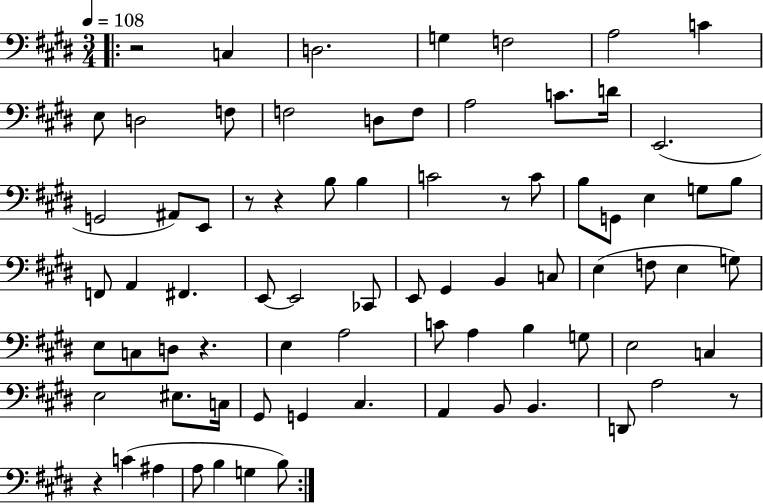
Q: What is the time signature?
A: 3/4